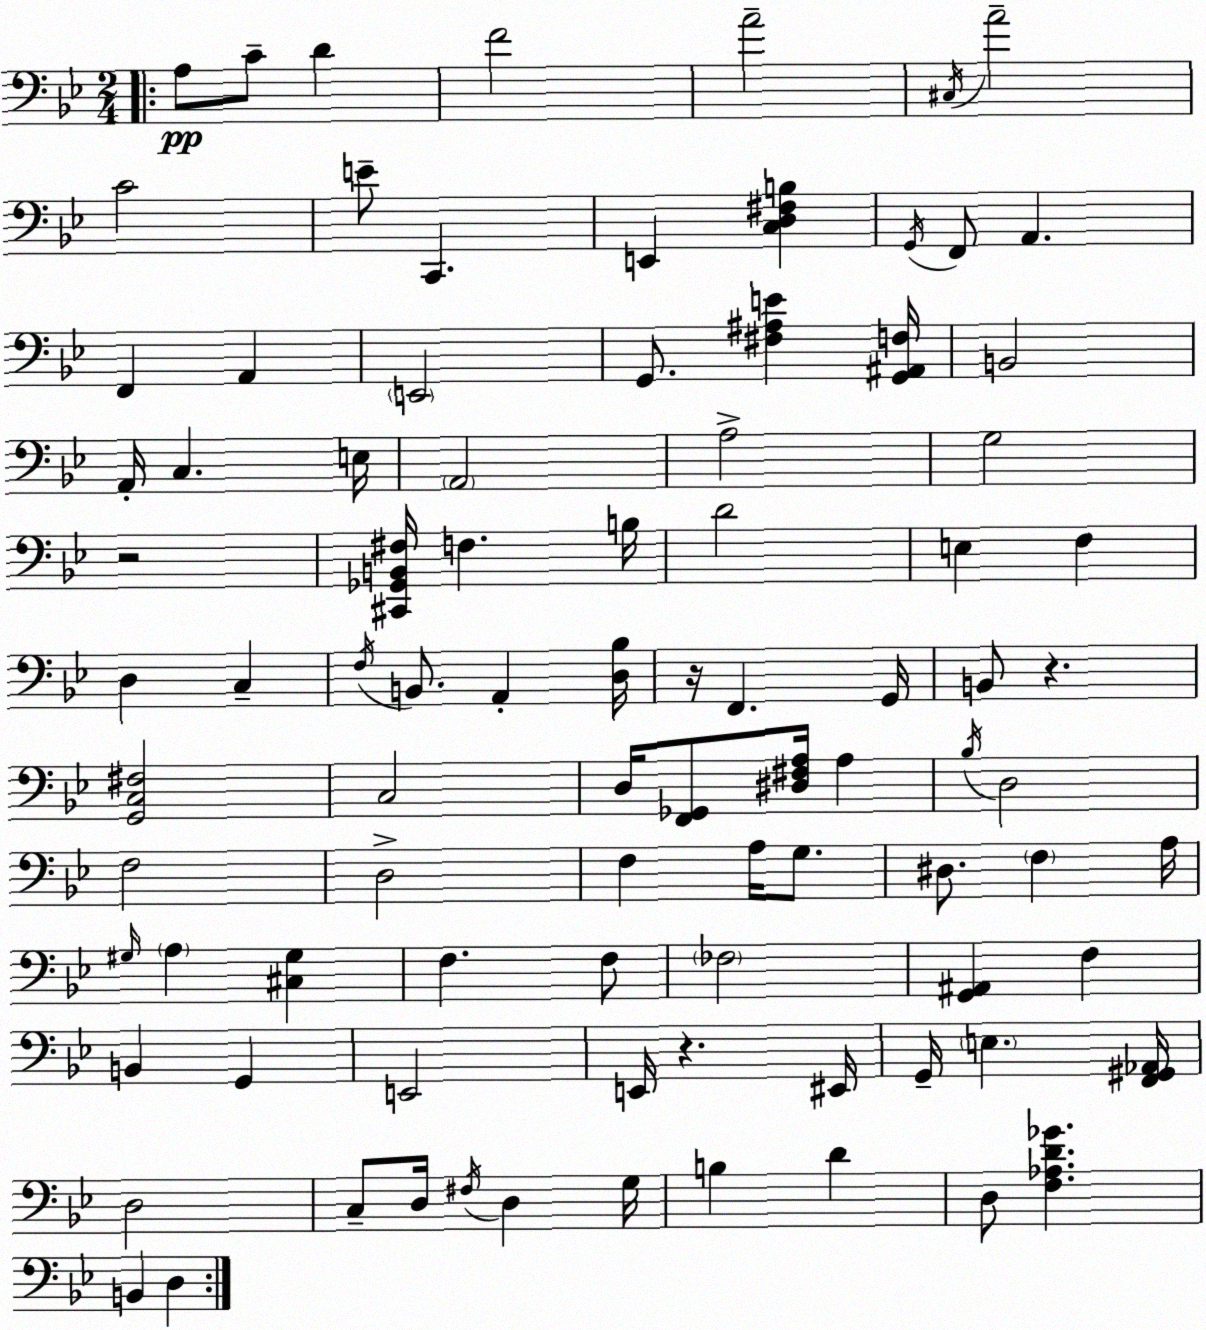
X:1
T:
M:2/4
L:1/8
K:Bb clef=bass
|: !pp!A, !tenuto!C D2 | F4 | !tenuto!A4 | {/^C,/2} !tenuto!A4 |
C4 | !tenuto!=E C,,3 | =E,,2 [C,D,^F,=B,]2 | {/G,,/2} F,, A,,3 |
F,,2 A,,2 | =E,,4 | G,,3/2 [^F,^A,=E]2 [G,,^A,,=F,]/2 | =B,,4 |
.A,,/2 C,3 =E,/2 | A,,4 | !accent!A,4 | G,4 |
z4 | [^C,,_G,,=B,,^F,]/2 =F,3 =B,/2 | D4 | =E,2 F,2 |
D,2 !tenuto!C,2 | {/F,/2} =B,,3/2 .A,,2 [D,_B,]/2 | z/2 F,,3 G,,/2 | =B,, z3 |
[G,,C,^F,]4 | C,4 | D,/2 [F,,_G,,] [^D,^F,A,]/2 A,2 | {/B,/2} D,4 |
F,4 | !accent!D,4 | F,2 A,/2 G,3/2 | ^D,3/2 F,2 A,/2 |
{^G,/2} A,2 [^C,^G,]2 | F,3 F, | _F,4 | [G,,^A,,]2 F,2 |
=B,,2 G,,2 | =E,,4 | =E,,/2 z3 ^E,,/2 | !tenuto!G,,/2 =E,3 [F,,^G,,_A,,]/2 |
D,4 | !tenuto!C, D,/2 {/^F,/2} D,2 G,/2 | =B,2 D2 | D, [F,_A,D_G]3 |
=B,,2 D,2 :|